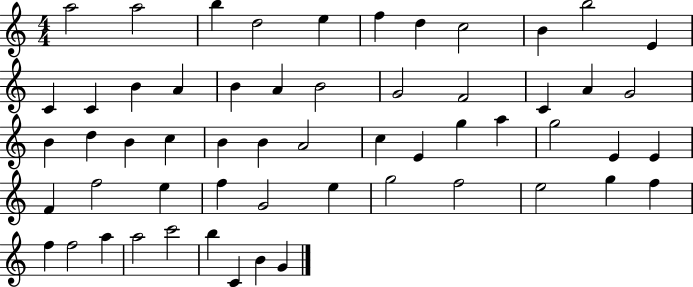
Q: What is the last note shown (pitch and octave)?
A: G4